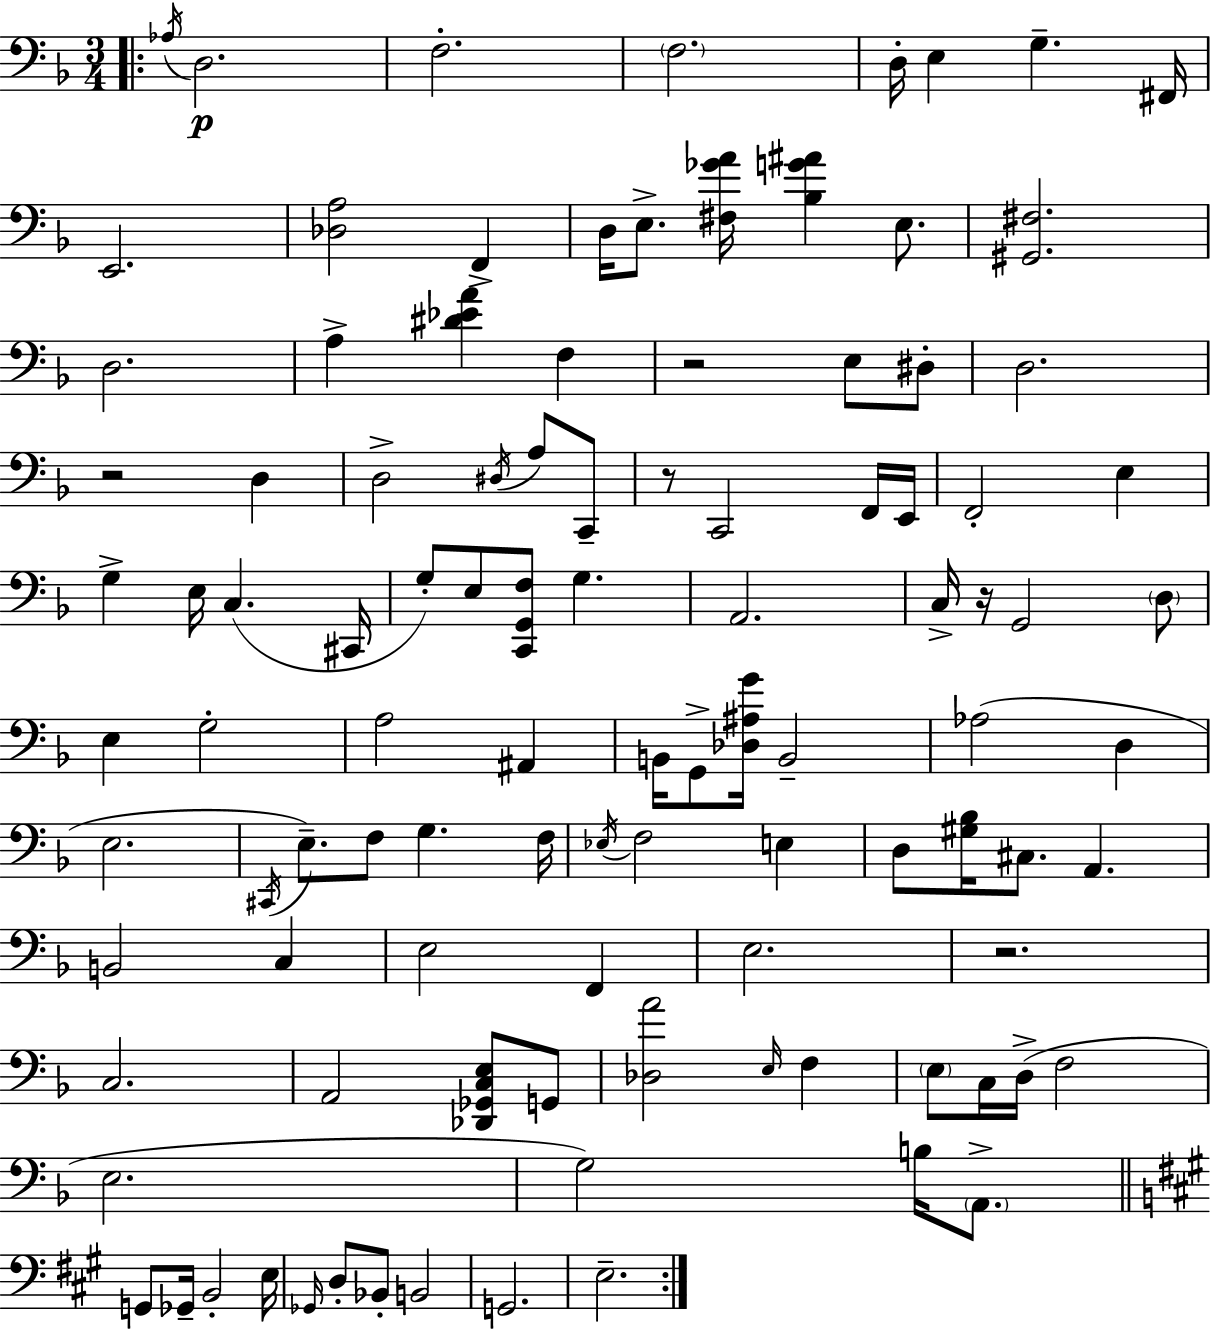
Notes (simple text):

{Ab3/s} D3/h. F3/h. F3/h. D3/s E3/q G3/q. F#2/s E2/h. [Db3,A3]/h F2/q D3/s E3/e. [F#3,Gb4,A4]/s [Bb3,G4,A#4]/q E3/e. [G#2,F#3]/h. D3/h. A3/q [D#4,Eb4,A4]/q F3/q R/h E3/e D#3/e D3/h. R/h D3/q D3/h {D#3/s} A3/e C2/e R/e C2/h F2/s E2/s F2/h E3/q G3/q E3/s C3/q. C#2/s G3/e E3/e [C2,G2,F3]/e G3/q. A2/h. C3/s R/s G2/h D3/e E3/q G3/h A3/h A#2/q B2/s G2/e [Db3,A#3,G4]/s B2/h Ab3/h D3/q E3/h. {C#2/s} E3/e. F3/e G3/q. F3/s {Eb3/s} F3/h E3/q D3/e [G#3,Bb3]/s C#3/e. A2/q. B2/h C3/q E3/h F2/q E3/h. R/h. C3/h. A2/h [Db2,Gb2,C3,E3]/e G2/e [Db3,A4]/h {E3/s} F3/q E3/e C3/s D3/s F3/h E3/h. G3/h B3/s A2/e. G2/e Gb2/s B2/h E3/s {Gb2/s} D3/e Bb2/e B2/h G2/h. E3/h.